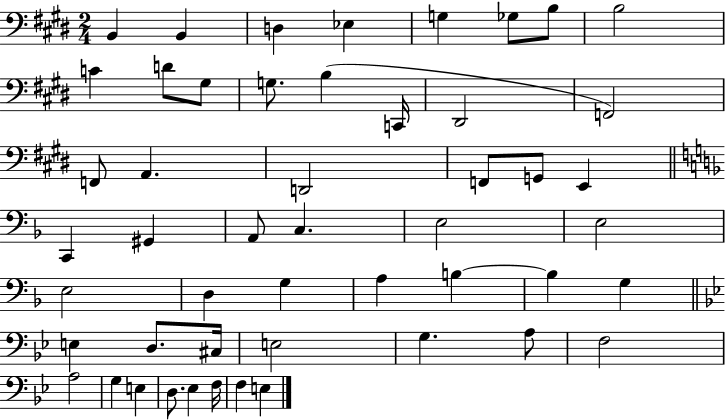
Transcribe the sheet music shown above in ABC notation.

X:1
T:
M:2/4
L:1/8
K:E clef=bass
B,,2 B,,2 | =D,2 _E,2 | =G,2 _G, B, | B,4 |
=C2 =D G, | =G,3/2 (B,2 =C,,/2 | D,,4 | =F,,4) |
=F,, A,,3 | =D,,4 | =F,, =G,, E,,2 ||
K:Dm clef=bass
C,,2 ^G,,2 | A,, C,3 | E,4 | E,4 |
E,4 | D,2 G,2 | A,2 =B,2- | =B,2 G,2 ||
K:Gm clef=bass
=E,2 D,3/2 ^C,/2 | =E,4 | G,3 A, | F,4 |
A,4 | G,2 =E,2 | D,3/2 E,2 F,/2 | F,2 =E,2 |]